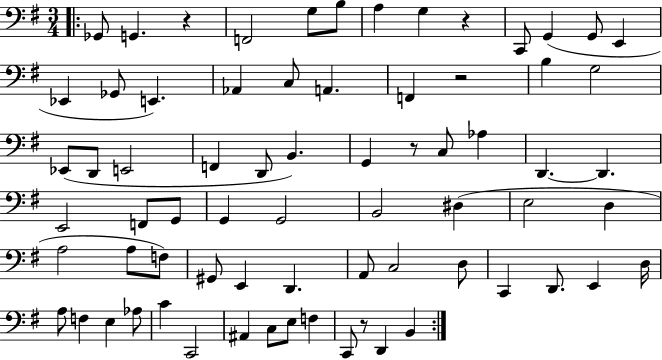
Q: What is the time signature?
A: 3/4